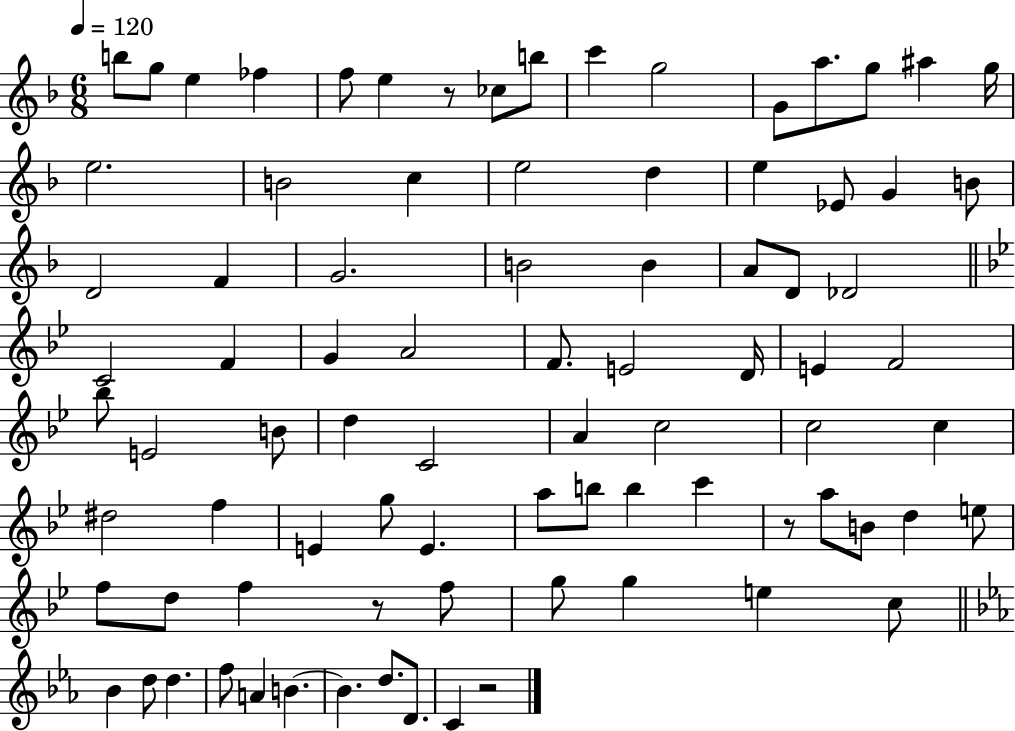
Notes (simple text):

B5/e G5/e E5/q Fb5/q F5/e E5/q R/e Cb5/e B5/e C6/q G5/h G4/e A5/e. G5/e A#5/q G5/s E5/h. B4/h C5/q E5/h D5/q E5/q Eb4/e G4/q B4/e D4/h F4/q G4/h. B4/h B4/q A4/e D4/e Db4/h C4/h F4/q G4/q A4/h F4/e. E4/h D4/s E4/q F4/h Bb5/e E4/h B4/e D5/q C4/h A4/q C5/h C5/h C5/q D#5/h F5/q E4/q G5/e E4/q. A5/e B5/e B5/q C6/q R/e A5/e B4/e D5/q E5/e F5/e D5/e F5/q R/e F5/e G5/e G5/q E5/q C5/e Bb4/q D5/e D5/q. F5/e A4/q B4/q. B4/q. D5/e. D4/e. C4/q R/h